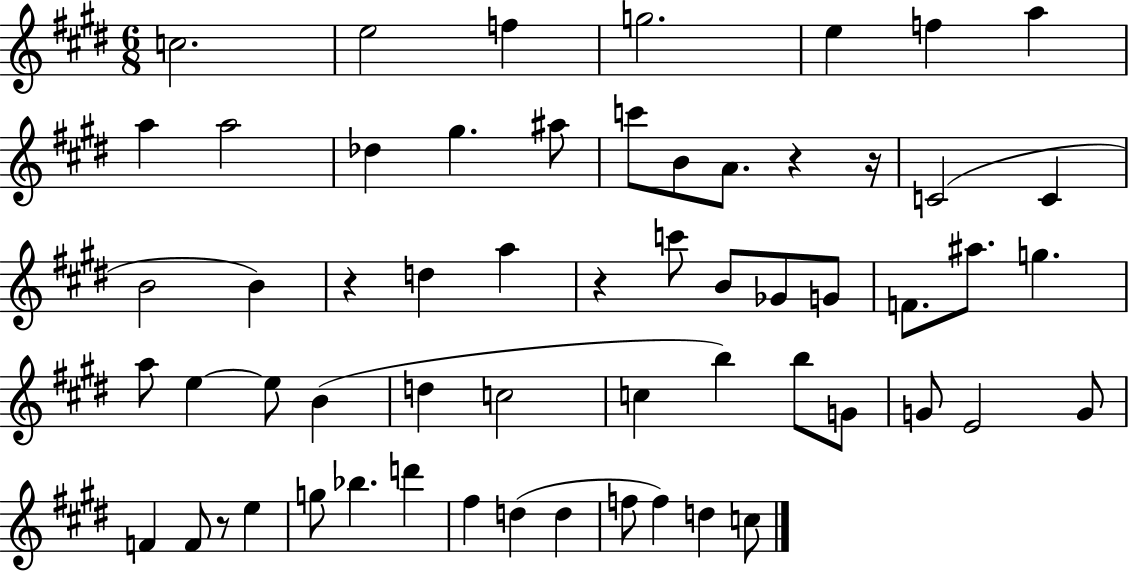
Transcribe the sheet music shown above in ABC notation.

X:1
T:
M:6/8
L:1/8
K:E
=c6 | e4 =f2 | =g6 | e2 =f2 a2 |
a2 a4 | _d2 g3 ^a | =c' B A3/2 z2 z/2 | (=C4 =C2 |
B4 B2) | z2 =d2 a2 | z2 =c' B _G =G | =F3/2 ^a3/2 =g3 |
a e2- e (B2 | =d2 =c4 | =c2 b2) b =G | =G E4 =G |
=F2 =F z e2 | =g _b3 =d'2 | f2 (=d2 =d2 | =f =f2) =d2 =c |]